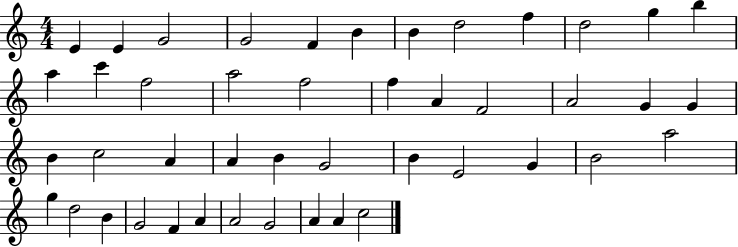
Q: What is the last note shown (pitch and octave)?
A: C5